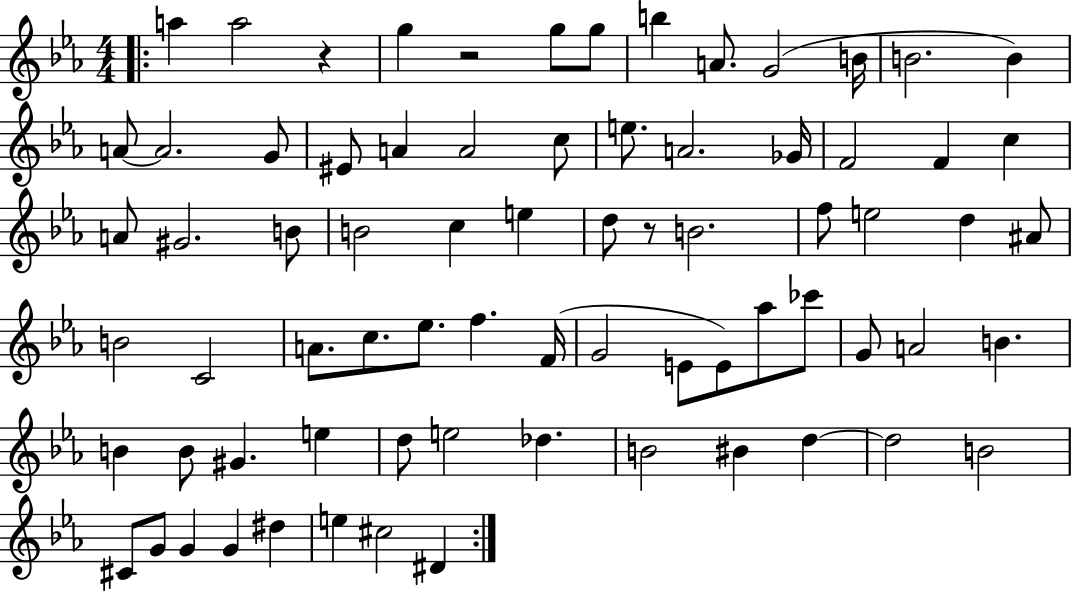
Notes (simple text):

A5/q A5/h R/q G5/q R/h G5/e G5/e B5/q A4/e. G4/h B4/s B4/h. B4/q A4/e A4/h. G4/e E#4/e A4/q A4/h C5/e E5/e. A4/h. Gb4/s F4/h F4/q C5/q A4/e G#4/h. B4/e B4/h C5/q E5/q D5/e R/e B4/h. F5/e E5/h D5/q A#4/e B4/h C4/h A4/e. C5/e. Eb5/e. F5/q. F4/s G4/h E4/e E4/e Ab5/e Cb6/e G4/e A4/h B4/q. B4/q B4/e G#4/q. E5/q D5/e E5/h Db5/q. B4/h B#4/q D5/q D5/h B4/h C#4/e G4/e G4/q G4/q D#5/q E5/q C#5/h D#4/q